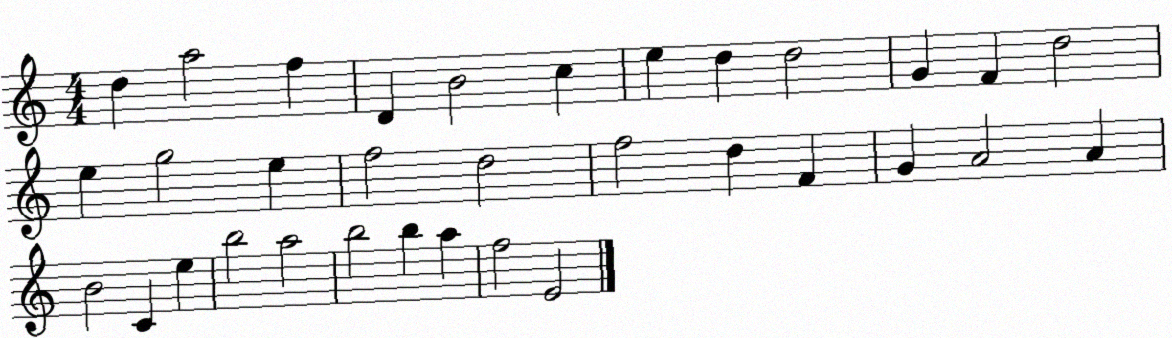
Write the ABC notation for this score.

X:1
T:
M:4/4
L:1/8
K:C
d2 a4 f2 | D2 B4 c2 | e2 d2 d4 | G2 F2 d4 |
e2 g4 e2 | f4 d4 | f4 d2 F2 | G2 A4 A2 |
B4 C2 e2 | b4 a4 | b4 b2 a2 | f4 E4 |]